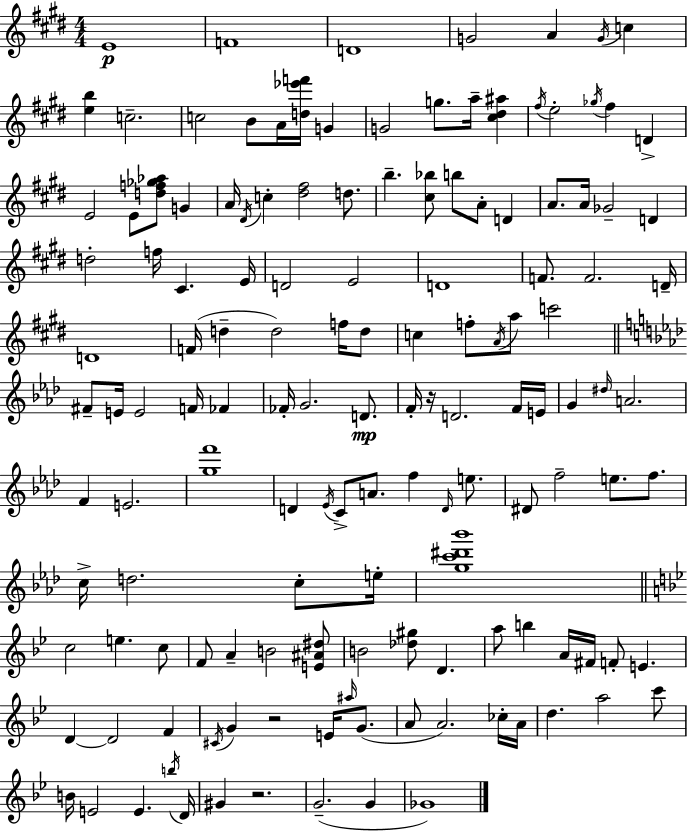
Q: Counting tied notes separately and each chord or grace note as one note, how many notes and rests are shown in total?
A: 139